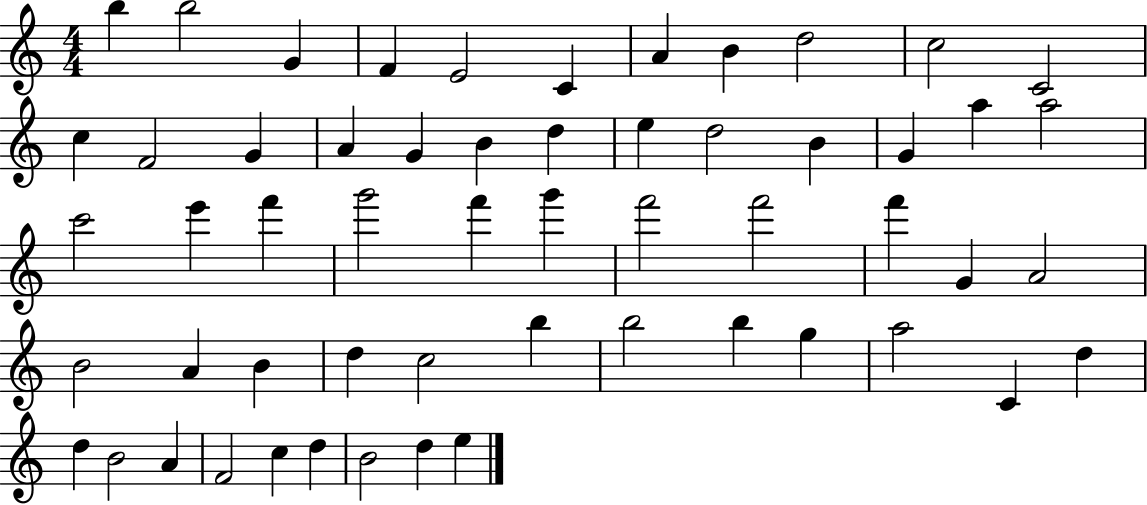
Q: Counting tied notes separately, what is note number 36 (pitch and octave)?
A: B4